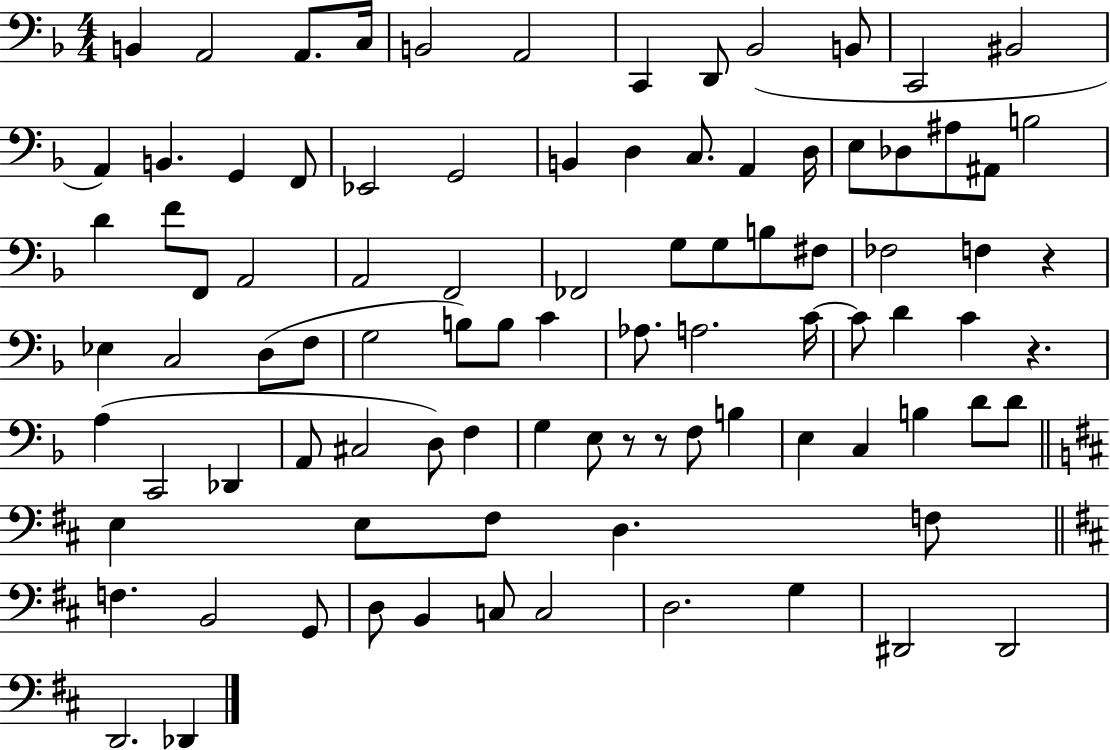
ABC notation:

X:1
T:
M:4/4
L:1/8
K:F clef=bass
=B,,2 A,,4 A,,3/2 C,/2 | =B,,4 A,,4 | C,,2 D,, (B,,4 =B,, | C,,4 ^B,,4 |
A,,2) =B,,3 G,,2 F,, | _E,,4 G,,4 | =B,,2 D,2 C,3/2 A,,2 D,/2 | E, _D, ^A, ^A,, =B,4 |
D2 F F,, A,,4 | A,,4 F,,4 | _F,,4 G, G, =B, ^F, | _F,4 =F,2 z2 |
_E,2 C,4 (D, F, | G,4 =B,) =B, C2 | _A,3/2 =A,6 C/2- | C D2 C2 z3 |
(A,2 C,,4 _D,,2 | A,, ^C,4 D,) F,2 | G,2 E, z z F, =B,2 | E,2 C,2 =B,2 D D ||
K:D clef=bass
E,2 E, F, D,3 =F, ||
K:D clef=bass
=F,3 B,,4 G,, | D, B,,2 =C, =C,4 | D,6 G,2 | ^D,,4 ^D,,4 |
D,,6 _D,,2 |]